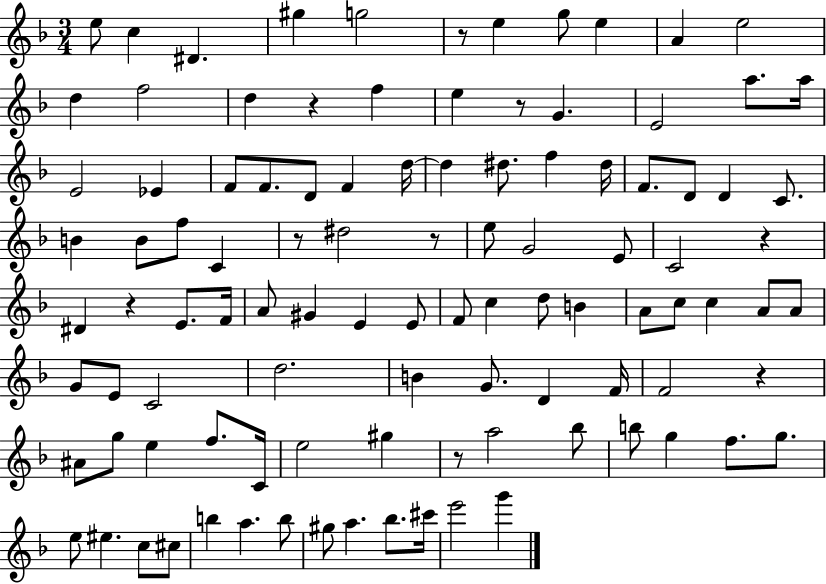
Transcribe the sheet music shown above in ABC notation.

X:1
T:
M:3/4
L:1/8
K:F
e c2 ^D3 | ^g2 =g4 | z e2 g e2 | A2 e4 |
d2 f4 | d2 z2 f2 | e2 z G3 | E4 a3/2 a/2 |
E4 _E2 | F F3/2 D F2 d/2- | d2 ^d3/2 f2 ^d/2 | F3/2 D D2 C3/2 |
=B2 =B f C2 | z ^d4 z | e G4 E | C4 z2 |
^D2 z2 E3/2 F/2 | A ^G2 E2 E | F c2 d =B2 | A c c2 A A |
G E C4 | d6 | =B2 G3/2 D2 F/2 | F4 z2 |
^A g e2 f3/2 C/2 | e4 ^g2 | z a4 b | =b g2 f3/2 g3/2 |
e ^e3 c ^c | =b2 a3 =b | ^g a3 b3/2 ^c'/2 | e'4 g'2 |]